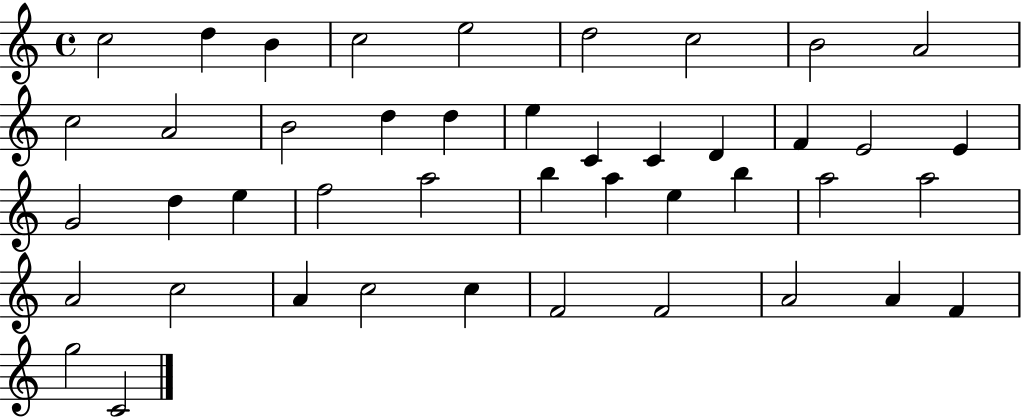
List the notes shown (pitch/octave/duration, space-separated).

C5/h D5/q B4/q C5/h E5/h D5/h C5/h B4/h A4/h C5/h A4/h B4/h D5/q D5/q E5/q C4/q C4/q D4/q F4/q E4/h E4/q G4/h D5/q E5/q F5/h A5/h B5/q A5/q E5/q B5/q A5/h A5/h A4/h C5/h A4/q C5/h C5/q F4/h F4/h A4/h A4/q F4/q G5/h C4/h